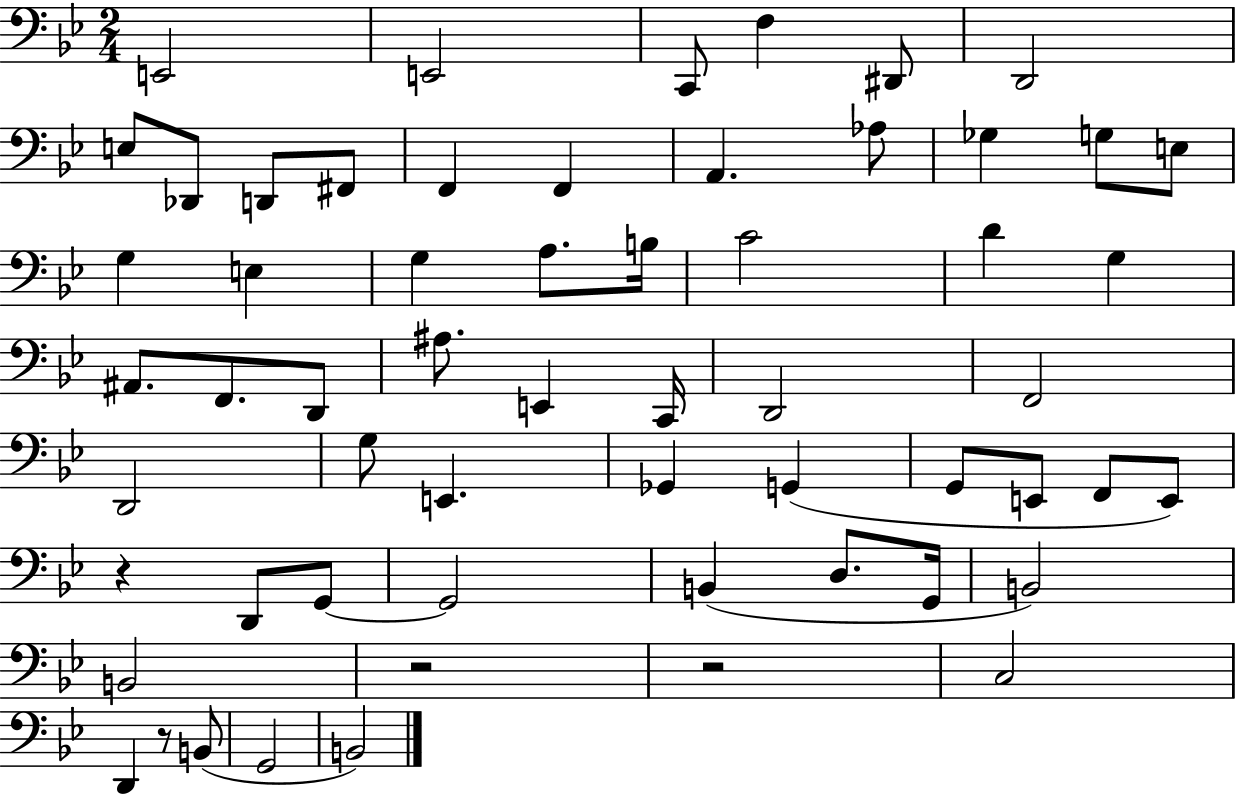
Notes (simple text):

E2/h E2/h C2/e F3/q D#2/e D2/h E3/e Db2/e D2/e F#2/e F2/q F2/q A2/q. Ab3/e Gb3/q G3/e E3/e G3/q E3/q G3/q A3/e. B3/s C4/h D4/q G3/q A#2/e. F2/e. D2/e A#3/e. E2/q C2/s D2/h F2/h D2/h G3/e E2/q. Gb2/q G2/q G2/e E2/e F2/e E2/e R/q D2/e G2/e G2/h B2/q D3/e. G2/s B2/h B2/h R/h R/h C3/h D2/q R/e B2/e G2/h B2/h